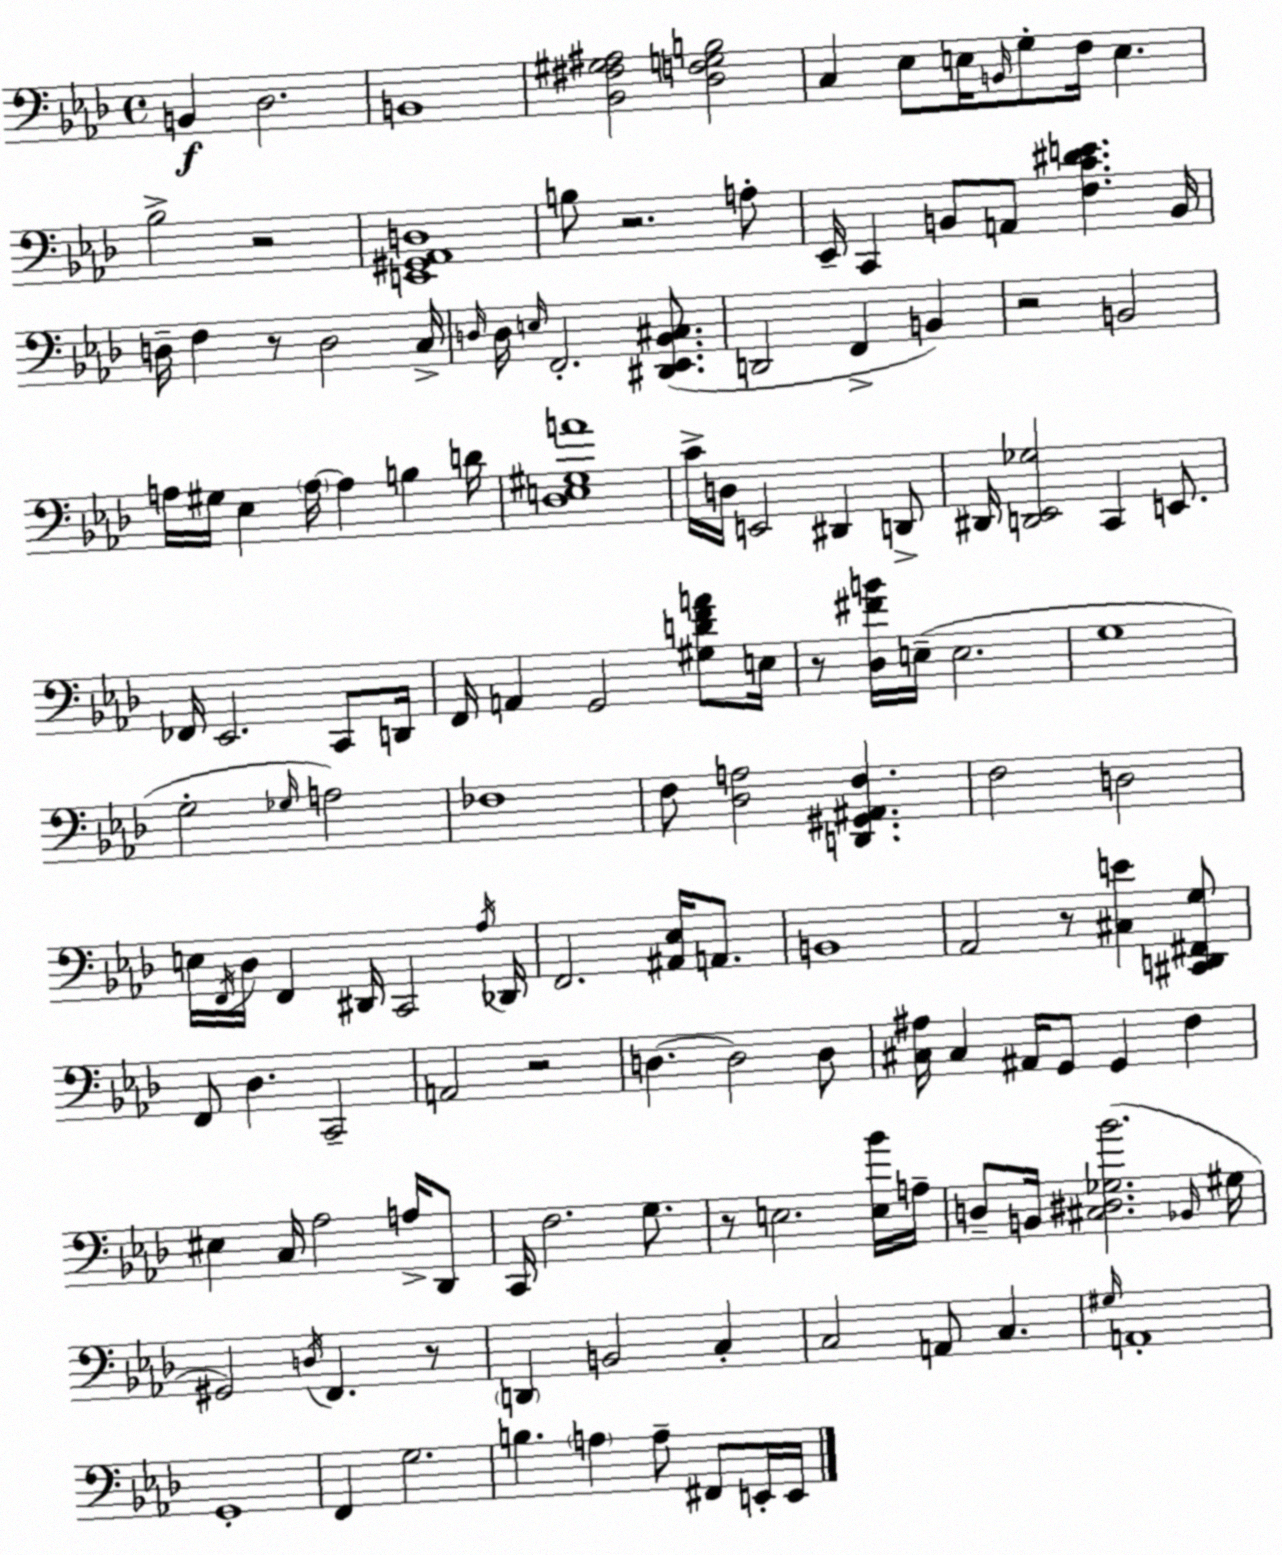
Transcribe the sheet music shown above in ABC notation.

X:1
T:
M:C
L:1/8
K:Ab clef=bass
!f!=B,,2 D,6 | =B,,8 | [B,,^F,^G,^A,]4 [D,=F,=G,=B,]4 | C,2 E, =E,/2 {=B,,/2} .G, F,/2 =E,3 |
!accent!B,4 z4 | [=E,,^G,,A,,=D,]8 | =B, z6 .=A, | !tenuto!E,,/2 C,,2 =B,, =A,, [F,C^D=E]3 =B,,/2 |
!tenuto!=D,/2 F,2 z =D,4 !accent!C,/2 | {=D,/2} =D,/2 {=E,/2} .F,,6 ([^D,,_E,,B,,^C,]3/2 | =D,,4 !accent!F,,2 =B,,2) | z4 =B,,4 |
=A,/2 ^G,/2 E,2 =A,/2- =A,2 =B,2 =D/2 | [D,=E,^G,=A]8 | !accent!C/2 =D,/2 =E,,4 ^D,,2 !accent!=D,, | ^D,,/2 [=D,,E,,_G,]4 C,,2 =E,,3/2 |
_F,,/2 E,,6 C,, =D,,/2 | F,,/2 =A,,2 G,,4 [^G,=DF=A] =E,/2 | z [D,^F=B]/2 (!tenuto!=E,/2 =E,6 | G,8 |
.G,4 {_G,/2} =A,4) | _F,8 | F, [D,=A,]4 [=D,,^G,,^A,,F,]3 | F,4 =D,4 |
=E,/2 {/F,,/2} D,/2 F,,2 ^D,,/2 C,,4 {/A,/2} _D,,/2 | F,,6 [^A,,E,]/2 =A,,3/2 | =B,,8 | A,,4 z [^C,=E]2 [^C,,=D,,^F,,G,] |
F,, D,3 !tenuto!C,,4 | =A,,4 z4 | =D,3- =D,4 =D, | [^C,^A,]/2 ^C,2 ^A,,/2 G,, G,,2 F,2 |
^E,2 C,/2 A,4 !accent!=A,/2 D,, | C,,/2 F,6 G,3/2 | z =E,6 [=E,B]/2 !tenuto!=A,/2 | !tenuto!=D, =B,,/2 ([^C,^D,_G,_B]6 {_B,,/2} ^G,/2 |
^G,,4) {/=D,/2} F,,3 z | =D,,2 =B,,4 .C,2 | C,4 =A,, C,3 | {^G,/2} .=A,,8 |
.G,,8 | F,,2 G,6 | =B,3 =A,2 !tenuto!=A, ^F,, .=E,,/2 =E,,/2 |]